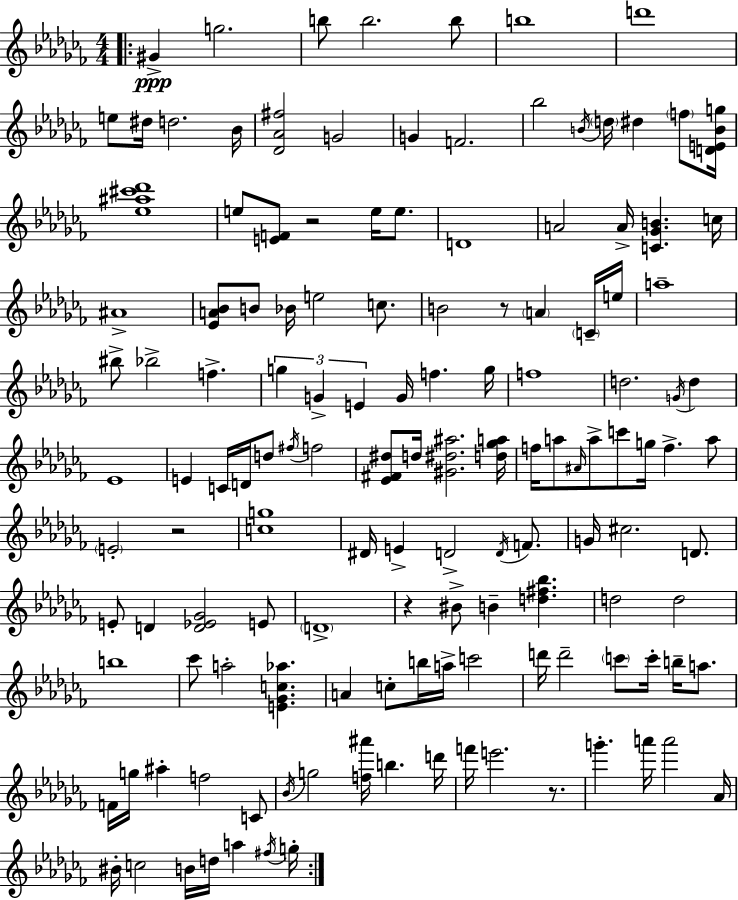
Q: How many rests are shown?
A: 5